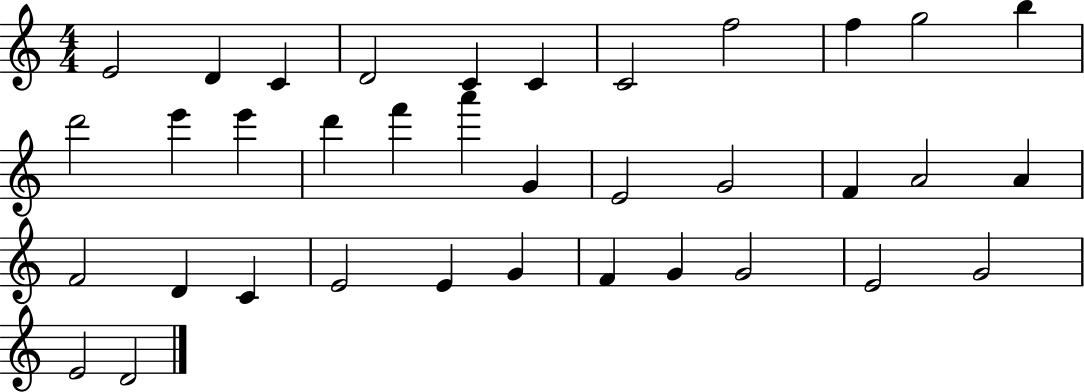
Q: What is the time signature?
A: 4/4